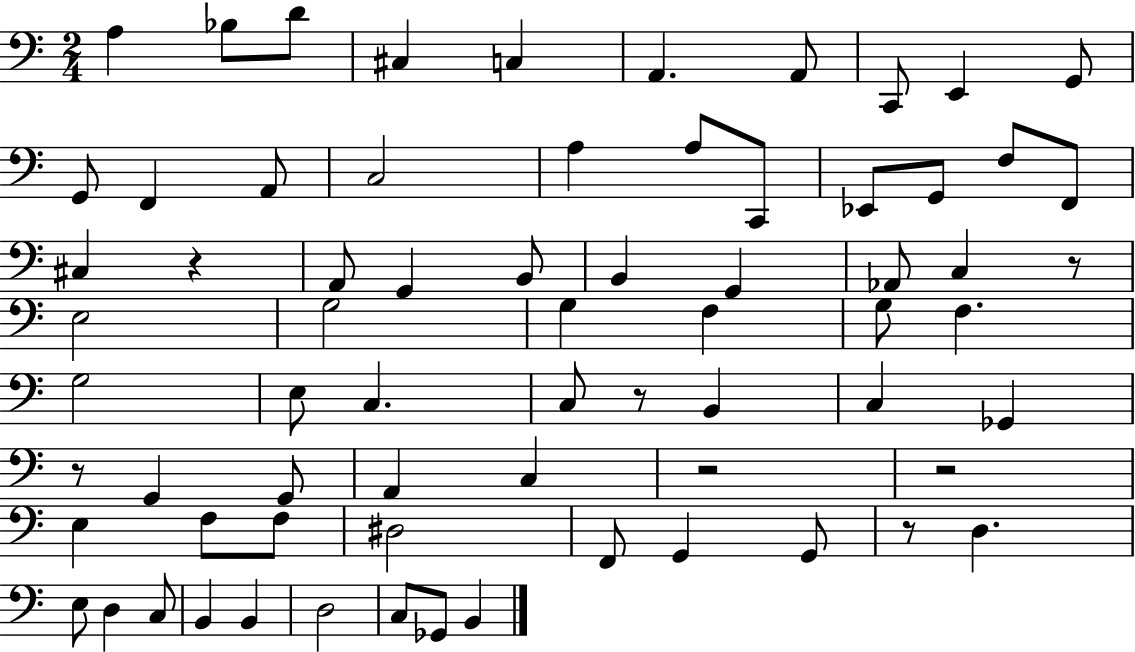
{
  \clef bass
  \numericTimeSignature
  \time 2/4
  \key c \major
  a4 bes8 d'8 | cis4 c4 | a,4. a,8 | c,8 e,4 g,8 | \break g,8 f,4 a,8 | c2 | a4 a8 c,8 | ees,8 g,8 f8 f,8 | \break cis4 r4 | a,8 g,4 b,8 | b,4 g,4 | aes,8 c4 r8 | \break e2 | g2 | g4 f4 | g8 f4. | \break g2 | e8 c4. | c8 r8 b,4 | c4 ges,4 | \break r8 g,4 g,8 | a,4 c4 | r2 | r2 | \break e4 f8 f8 | dis2 | f,8 g,4 g,8 | r8 d4. | \break e8 d4 c8 | b,4 b,4 | d2 | c8 ges,8 b,4 | \break \bar "|."
}